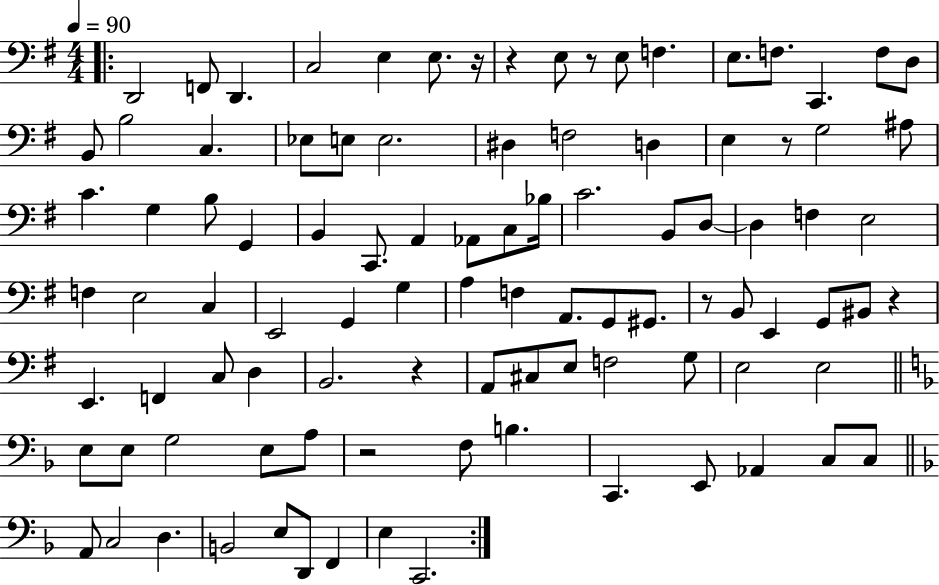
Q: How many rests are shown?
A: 8